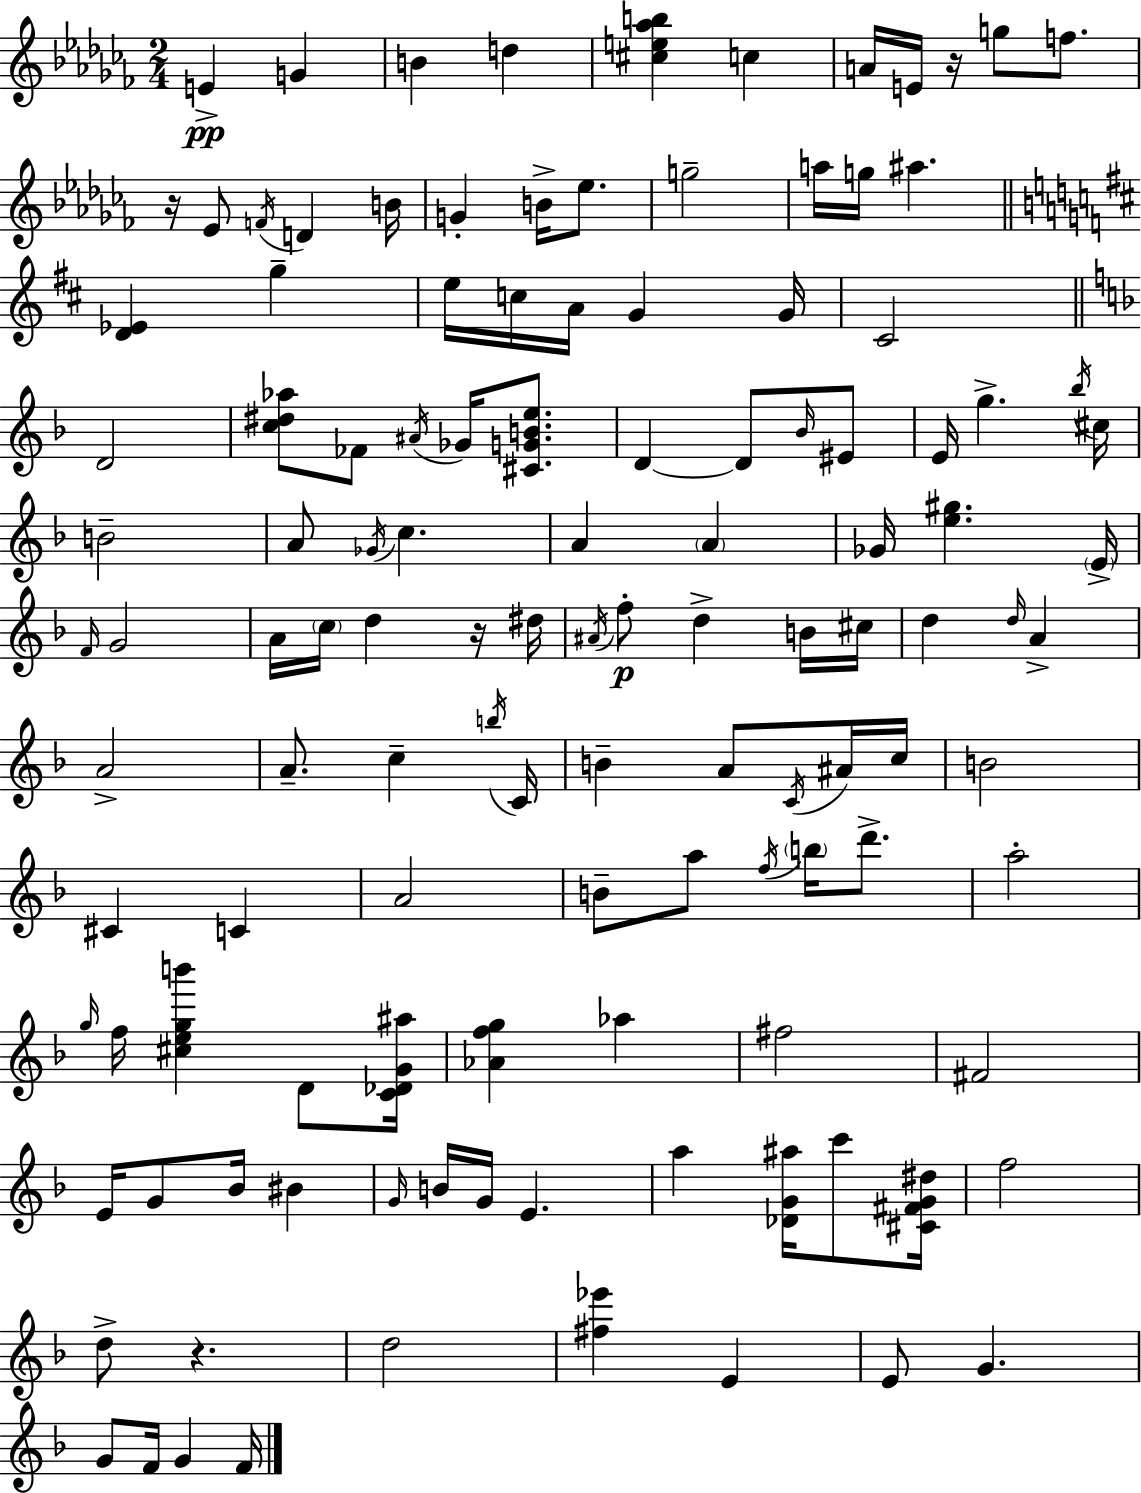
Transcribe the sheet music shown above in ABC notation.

X:1
T:
M:2/4
L:1/8
K:Abm
!pp!!accent!=E2 =G2 | =B2 =d2 | [^c=ea=b]2 =c2 | =A/2 =E/2 z/2 =g =f3/2 |
z/2 E {/=F/2} =D2 =B/2 | .=G2 !accent!=B/2 e3/2 | !tenuto!=g4 | =a/2 =g/2 ^a3 ||
K:Bm
[D_E]2 !tenuto!g2 | e/2 =c/2 A/2 G2 G/2 | C4 ||
K:F
D4 | [c^d_a] _F {/^A/2} _G/2 [^C=G=Be]3/2 | D2- D {B/2} ^E | E/2 !accent!g3 {/b/2} ^c/2 |
!tenuto!=B4 | A {/_G/2} c3 | A2 A2 | _G/2 [e^g]3 !accent!E/2 |
{F/2} G4 | A/2 c/2 d2 z/2 ^d/2 | {/^A/2} !p!.f !accent!d2 =B/2 ^c/2 | d2 {d/2} !accent!A2 |
!accent!A4 | !tenuto!A3/2 !tenuto!c2 {/=b/2} C/2 | !tenuto!=B2 A {/C/2} ^A/2 c/2 | =B4 |
^C2 =C2 | A4 | !tenuto!=B a {/f/2} =b/2 !accent!d'3/2 | .a4 |
{g/2} f/2 [^ceg=b']2 D [=C_DG^a]/2 | [_Afg]2 _a2 | ^f4 | ^F4 |
E/2 G B/2 ^B2 | {G/2} =B/2 G/2 E3 | a2 [_DG^a]/2 c' [^C^FG^d]/2 | f4 |
!accent!d z3 | d4 | [^f_e']2 =E2 | E G3 |
G F/2 G2 F/2 |]